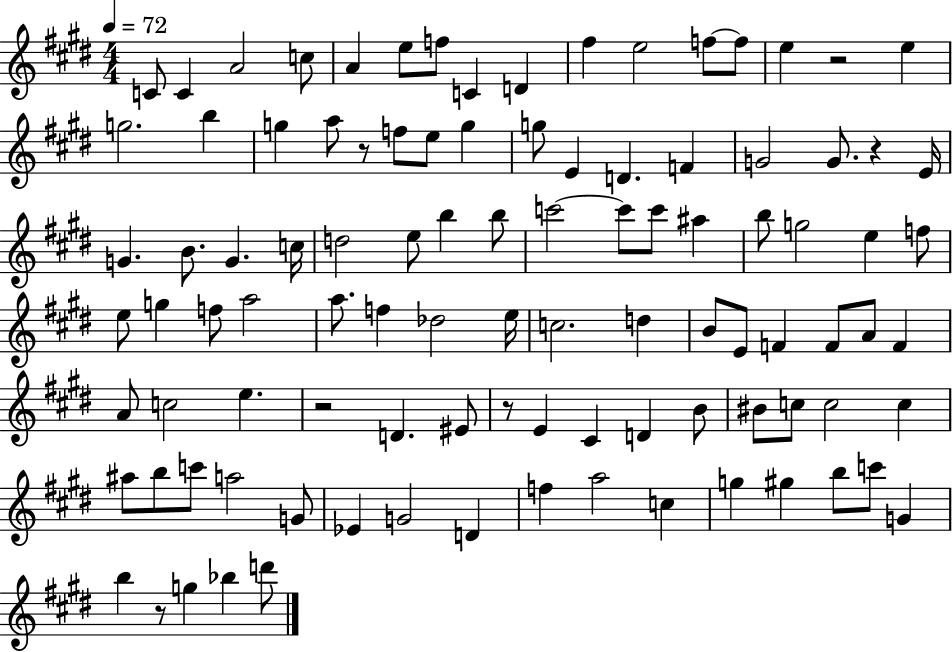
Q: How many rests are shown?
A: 6